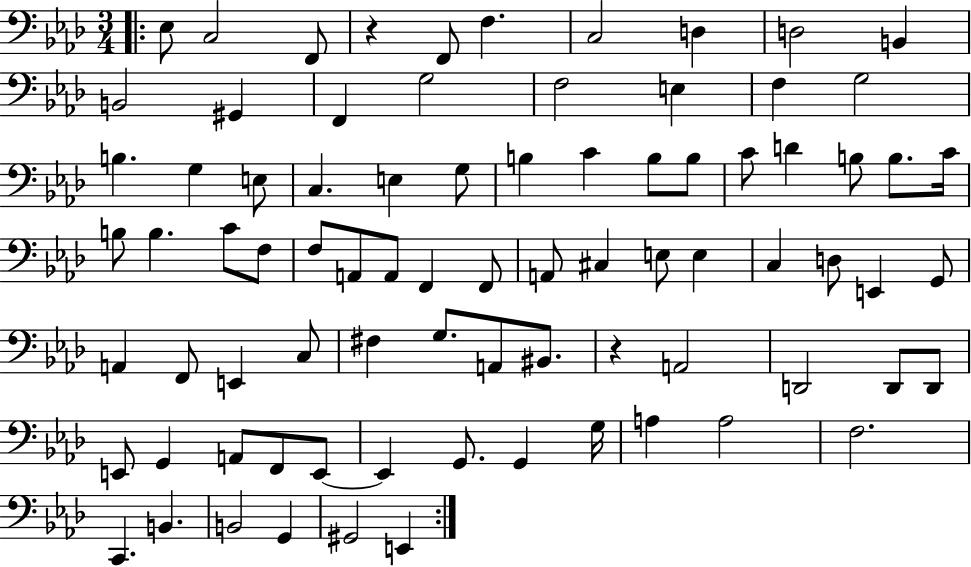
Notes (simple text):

Eb3/e C3/h F2/e R/q F2/e F3/q. C3/h D3/q D3/h B2/q B2/h G#2/q F2/q G3/h F3/h E3/q F3/q G3/h B3/q. G3/q E3/e C3/q. E3/q G3/e B3/q C4/q B3/e B3/e C4/e D4/q B3/e B3/e. C4/s B3/e B3/q. C4/e F3/e F3/e A2/e A2/e F2/q F2/e A2/e C#3/q E3/e E3/q C3/q D3/e E2/q G2/e A2/q F2/e E2/q C3/e F#3/q G3/e. A2/e B#2/e. R/q A2/h D2/h D2/e D2/e E2/e G2/q A2/e F2/e E2/e E2/q G2/e. G2/q G3/s A3/q A3/h F3/h. C2/q. B2/q. B2/h G2/q G#2/h E2/q